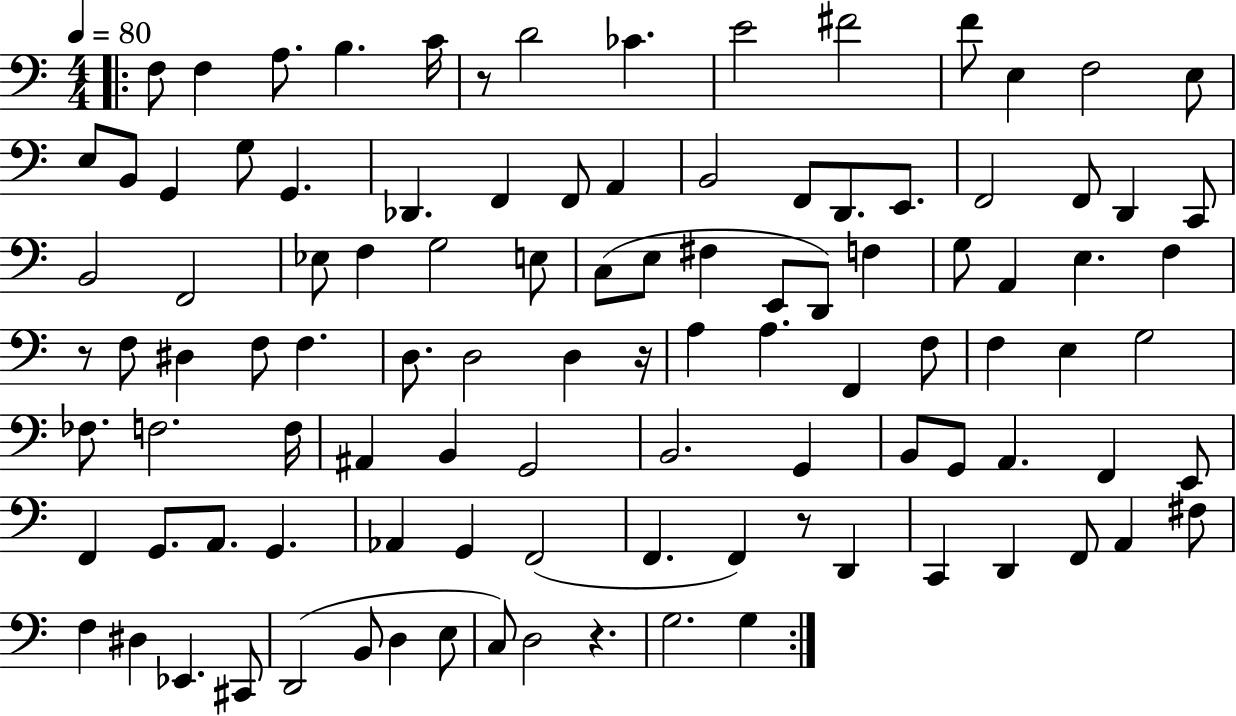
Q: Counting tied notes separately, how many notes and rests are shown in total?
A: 105